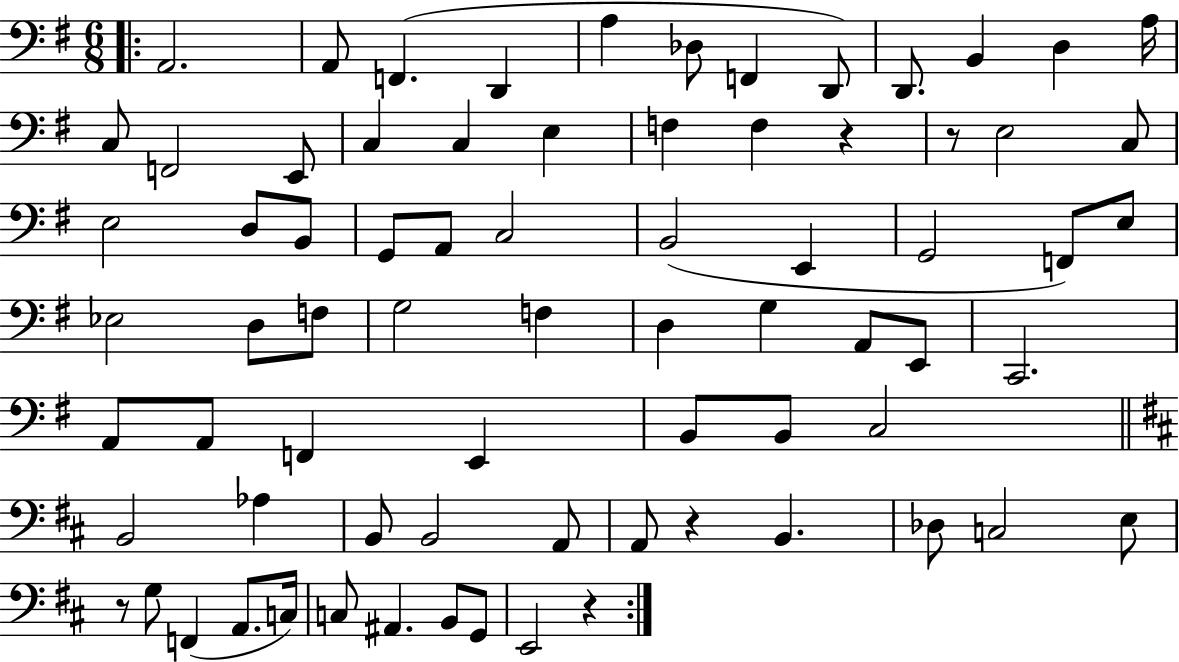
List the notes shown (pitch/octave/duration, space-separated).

A2/h. A2/e F2/q. D2/q A3/q Db3/e F2/q D2/e D2/e. B2/q D3/q A3/s C3/e F2/h E2/e C3/q C3/q E3/q F3/q F3/q R/q R/e E3/h C3/e E3/h D3/e B2/e G2/e A2/e C3/h B2/h E2/q G2/h F2/e E3/e Eb3/h D3/e F3/e G3/h F3/q D3/q G3/q A2/e E2/e C2/h. A2/e A2/e F2/q E2/q B2/e B2/e C3/h B2/h Ab3/q B2/e B2/h A2/e A2/e R/q B2/q. Db3/e C3/h E3/e R/e G3/e F2/q A2/e. C3/s C3/e A#2/q. B2/e G2/e E2/h R/q